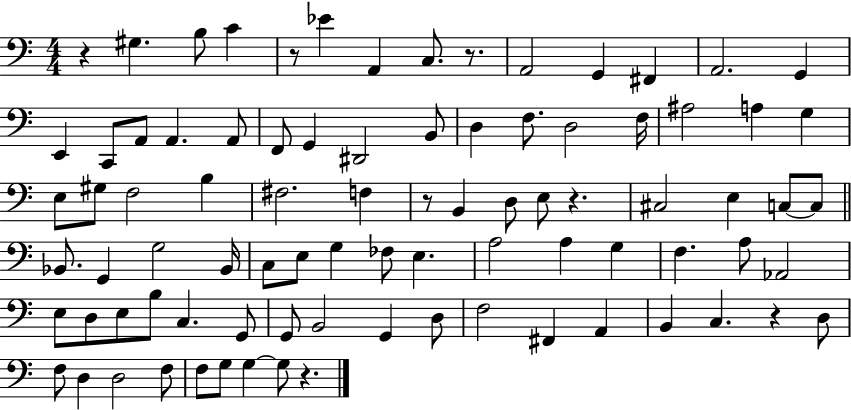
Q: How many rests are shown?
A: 7